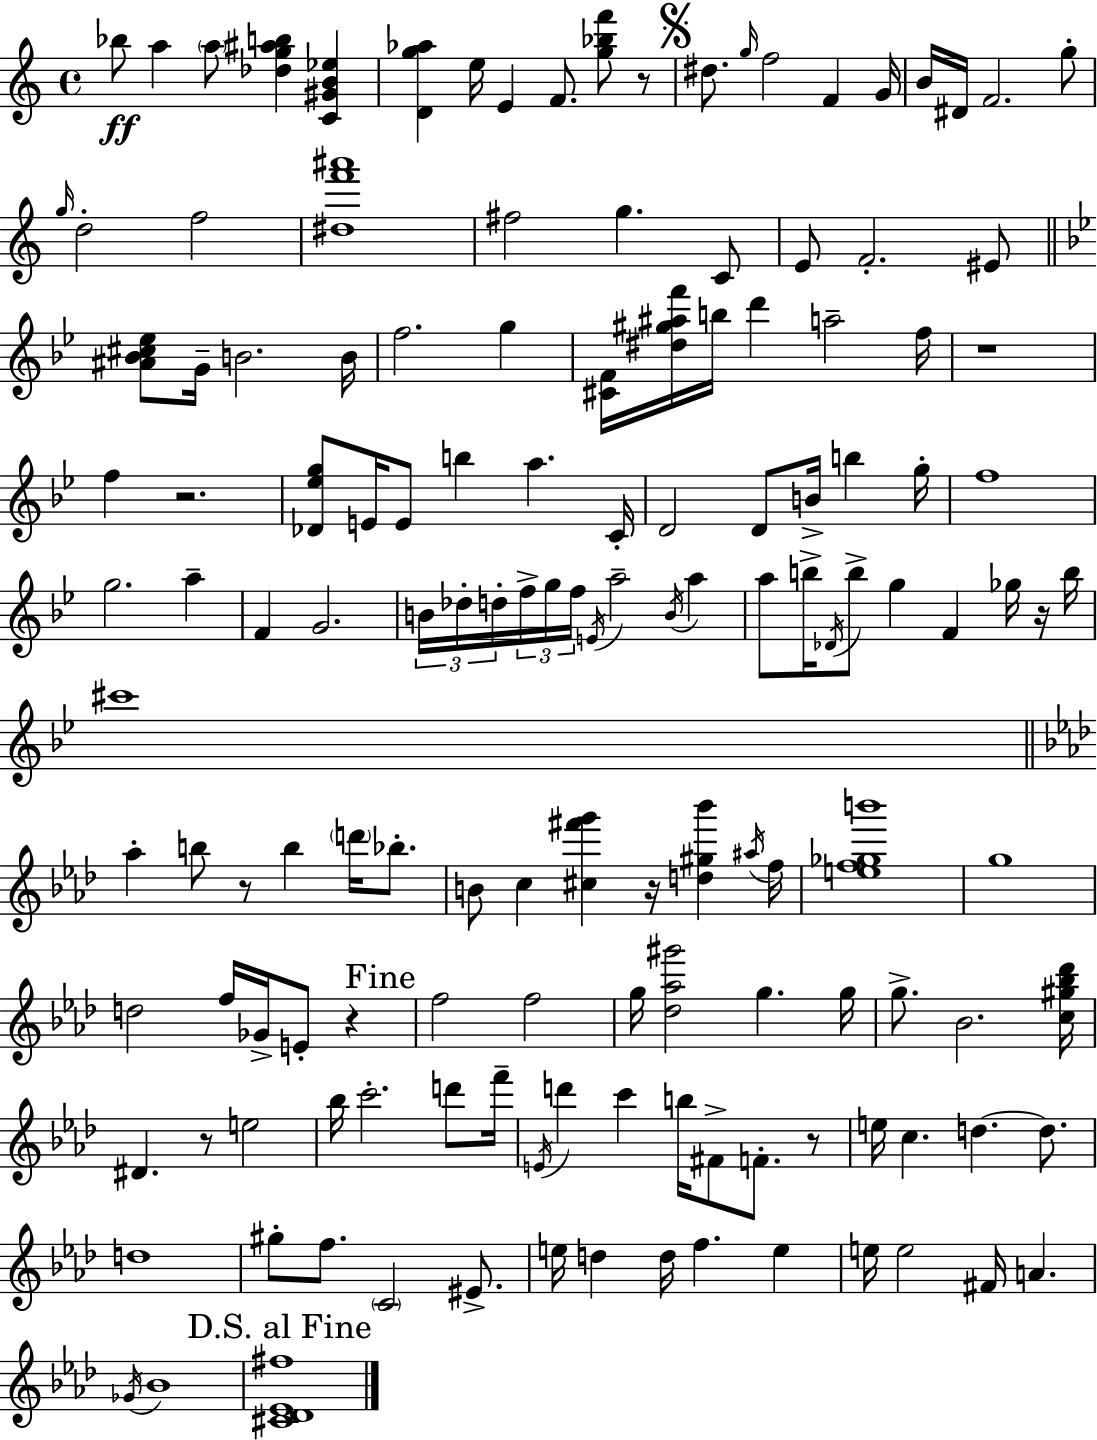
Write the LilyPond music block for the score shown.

{
  \clef treble
  \time 4/4
  \defaultTimeSignature
  \key a \minor
  bes''8\ff a''4 \parenthesize a''8 <des'' g'' ais'' b''>4 <c' gis' b' ees''>4 | <d' g'' aes''>4 e''16 e'4 f'8. <g'' bes'' f'''>8 r8 | \mark \markup { \musicglyph "scripts.segno" } dis''8. \grace { g''16 } f''2 f'4 g'16 | b'16 dis'16 f'2. g''8-. | \break \grace { g''16 } d''2-. f''2 | <dis'' f''' ais'''>1 | fis''2 g''4. c'8 | e'8 f'2.-. eis'8 | \break \bar "||" \break \key bes \major <ais' bes' cis'' ees''>8 g'16-- b'2. b'16 | f''2. g''4 | <cis' f'>16 <dis'' gis'' ais'' f'''>16 b''16 d'''4 a''2-- f''16 | r1 | \break f''4 r2. | <des' ees'' g''>8 e'16 e'8 b''4 a''4. c'16-. | d'2 d'8 b'16-> b''4 g''16-. | f''1 | \break g''2. a''4-- | f'4 g'2. | \tuplet 3/2 { b'16 des''16-. d''16-. } \tuplet 3/2 { f''16-> g''16 f''16 } \acciaccatura { e'16 } a''2-- \acciaccatura { b'16 } a''4 | a''8 b''16-> \acciaccatura { des'16 } b''8-> g''4 f'4 ges''16 r16 b''16 | \break cis'''1 | \bar "||" \break \key f \minor aes''4-. b''8 r8 b''4 \parenthesize d'''16 bes''8.-. | b'8 c''4 <cis'' fis''' g'''>4 r16 <d'' gis'' bes'''>4 \acciaccatura { ais''16 } f''16 | <e'' f'' ges'' b'''>1 | g''1 | \break d''2 f''16 ges'16-> e'8-. r4 | \once \override Score.RehearsalMark.break-visibility = #begin-of-line-invisible \once \override Score.RehearsalMark.self-alignment-X = #RIGHT \mark "Fine" f''2 f''2 | g''16 <des'' aes'' gis'''>2 g''4. g''16 | g''8.-> bes'2. <c'' gis'' bes'' des'''>16 | \break dis'4. r8 e''2 | bes''16 c'''2.-. d'''8 f'''16-- | \acciaccatura { e'16 } d'''4 c'''4 b''16 fis'8-> f'8.-. r8 | e''16 c''4. d''4.~ d''8. | \break d''1 | gis''8-. f''8. \parenthesize c'2 eis'8.-> | e''16 d''4 d''16 f''4. e''4 | e''16 e''2 fis'16 a'4. | \break \acciaccatura { ges'16 } bes'1 | <cis' des' ees' fis''>1 | \once \override Score.RehearsalMark.break-visibility = #begin-of-line-invisible \once \override Score.RehearsalMark.self-alignment-X = #RIGHT \mark "D.S. al Fine" \bar "|."
}